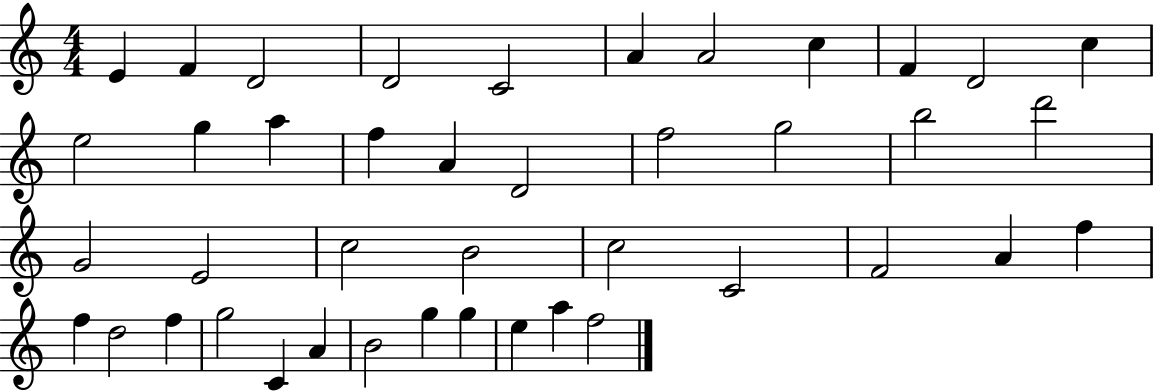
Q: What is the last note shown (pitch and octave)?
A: F5